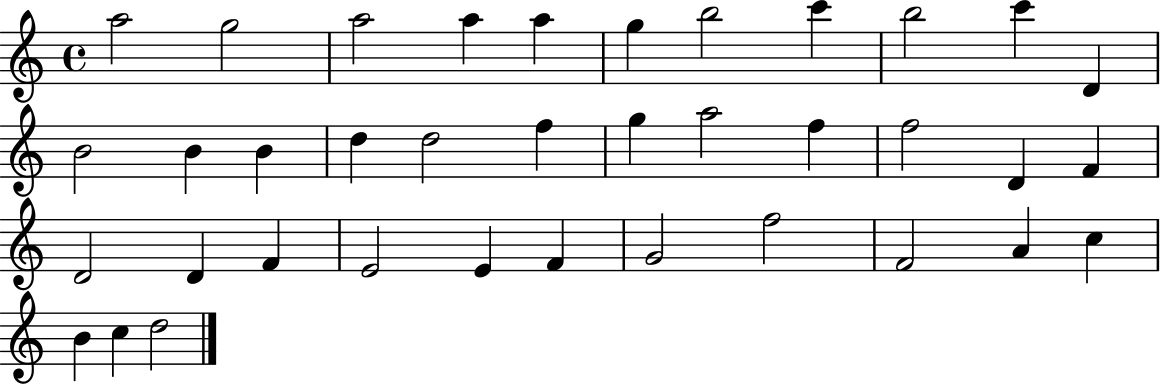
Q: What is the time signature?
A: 4/4